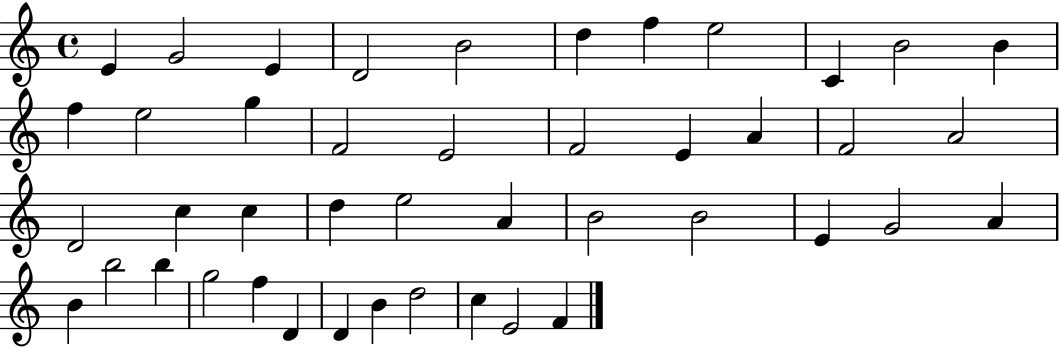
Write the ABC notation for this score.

X:1
T:
M:C
L:1/8
K:C
E2 G4 E2 | D4 B4 | d2 f2 e4 | C2 B4 B2 |
f2 e4 g2 | F4 E4 | F4 E2 A2 | F4 A4 |
D4 c2 c2 | d2 e4 A2 | B4 B4 | E2 G4 A2 |
B2 b4 b2 | g4 f2 D2 | D2 B2 d4 | c2 E4 F2 |]